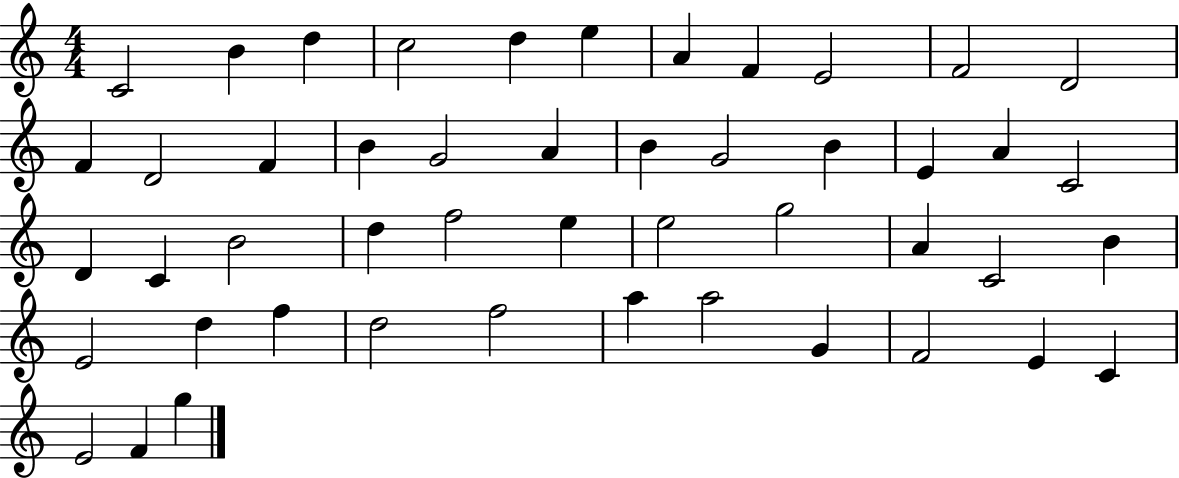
{
  \clef treble
  \numericTimeSignature
  \time 4/4
  \key c \major
  c'2 b'4 d''4 | c''2 d''4 e''4 | a'4 f'4 e'2 | f'2 d'2 | \break f'4 d'2 f'4 | b'4 g'2 a'4 | b'4 g'2 b'4 | e'4 a'4 c'2 | \break d'4 c'4 b'2 | d''4 f''2 e''4 | e''2 g''2 | a'4 c'2 b'4 | \break e'2 d''4 f''4 | d''2 f''2 | a''4 a''2 g'4 | f'2 e'4 c'4 | \break e'2 f'4 g''4 | \bar "|."
}